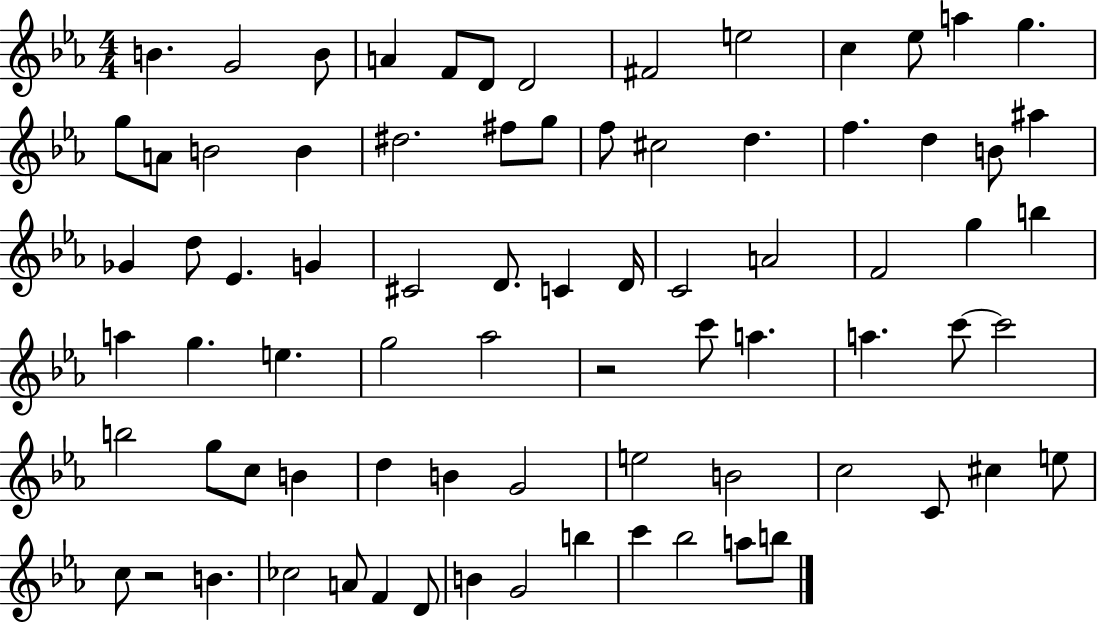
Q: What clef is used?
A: treble